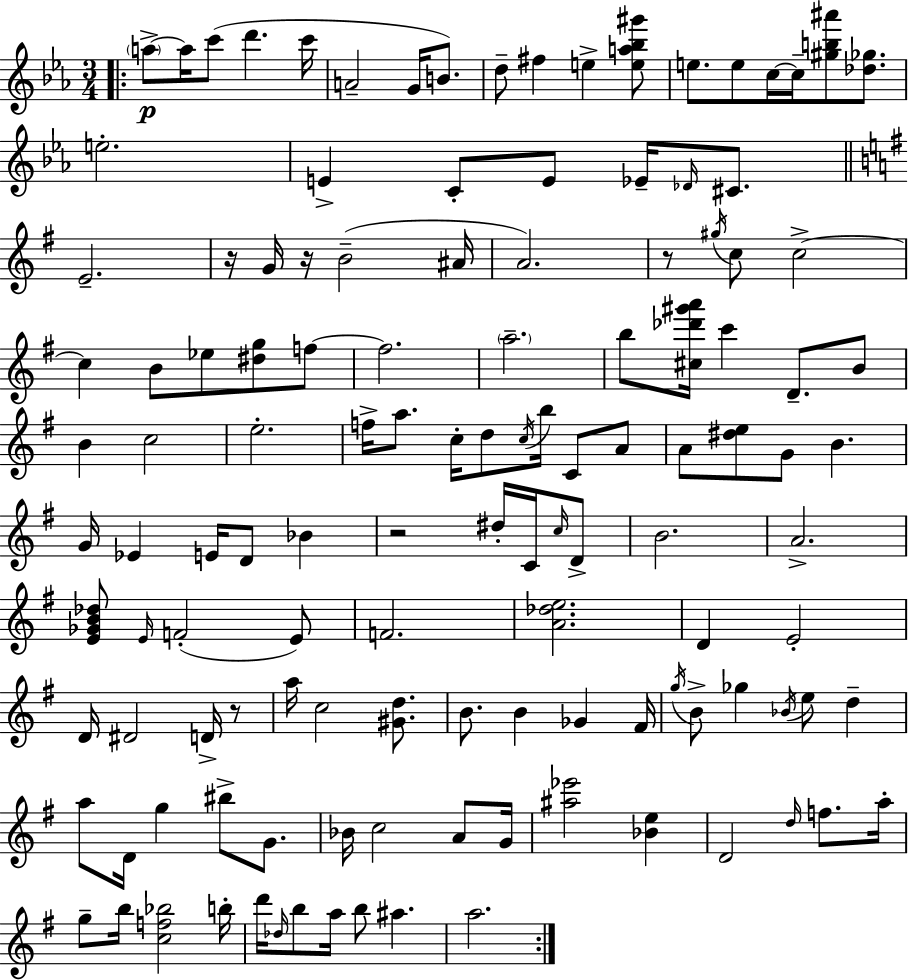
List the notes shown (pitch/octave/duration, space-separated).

A5/e A5/s C6/e D6/q. C6/s A4/h G4/s B4/e. D5/e F#5/q E5/q [E5,A5,Bb5,G#6]/e E5/e. E5/e C5/s C5/s [G#5,B5,A#6]/e [Db5,Gb5]/e. E5/h. E4/q C4/e E4/e Eb4/s {Db4/s} C#4/e. E4/h. R/s G4/s R/s B4/h A#4/s A4/h. R/e {G#5/s} C5/e C5/h C5/q B4/e Eb5/e [D#5,G5]/e F5/e F5/h. A5/h. B5/e [C#5,Db6,G#6,A6]/s C6/q D4/e. B4/e B4/q C5/h E5/h. F5/s A5/e. C5/s D5/e {C5/s} B5/s C4/e A4/e A4/e [D#5,E5]/e G4/e B4/q. G4/s Eb4/q E4/s D4/e Bb4/q R/h D#5/s C4/s {C5/s} D4/e B4/h. A4/h. [E4,Gb4,B4,Db5]/e {E4/s} F4/h E4/e F4/h. [A4,Db5,E5]/h. D4/q E4/h D4/s D#4/h D4/s R/e A5/s C5/h [G#4,D5]/e. B4/e. B4/q Gb4/q F#4/s {G5/s} B4/e Gb5/q {Bb4/s} E5/e D5/q A5/e D4/s G5/q B#5/e G4/e. Bb4/s C5/h A4/e G4/s [A#5,Eb6]/h [Bb4,E5]/q D4/h {D5/s} F5/e. A5/s G5/e B5/s [C5,F5,Bb5]/h B5/s D6/s {Db5/s} B5/e A5/s B5/e A#5/q. A5/h.